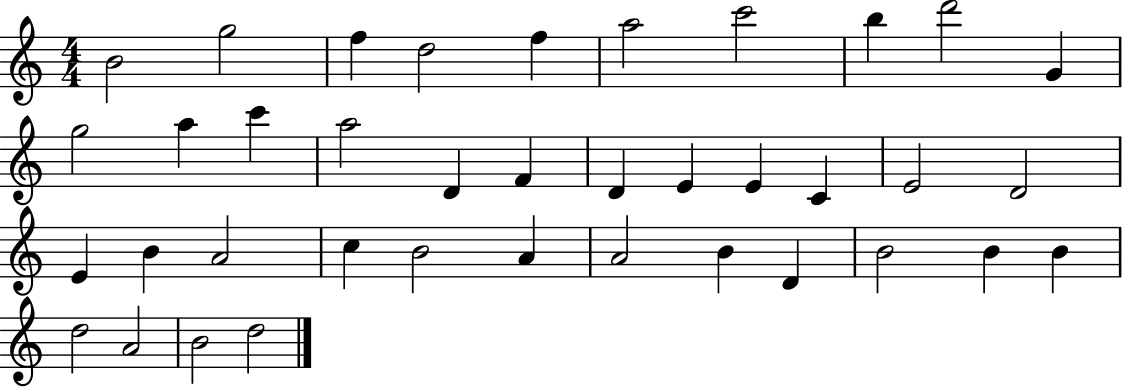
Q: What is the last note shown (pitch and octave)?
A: D5